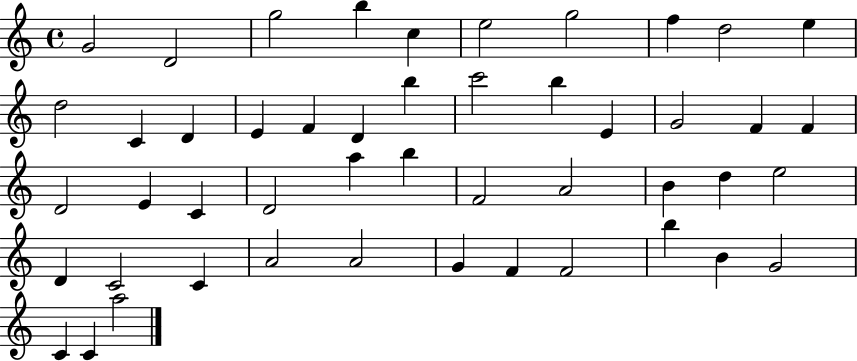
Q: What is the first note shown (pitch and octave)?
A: G4